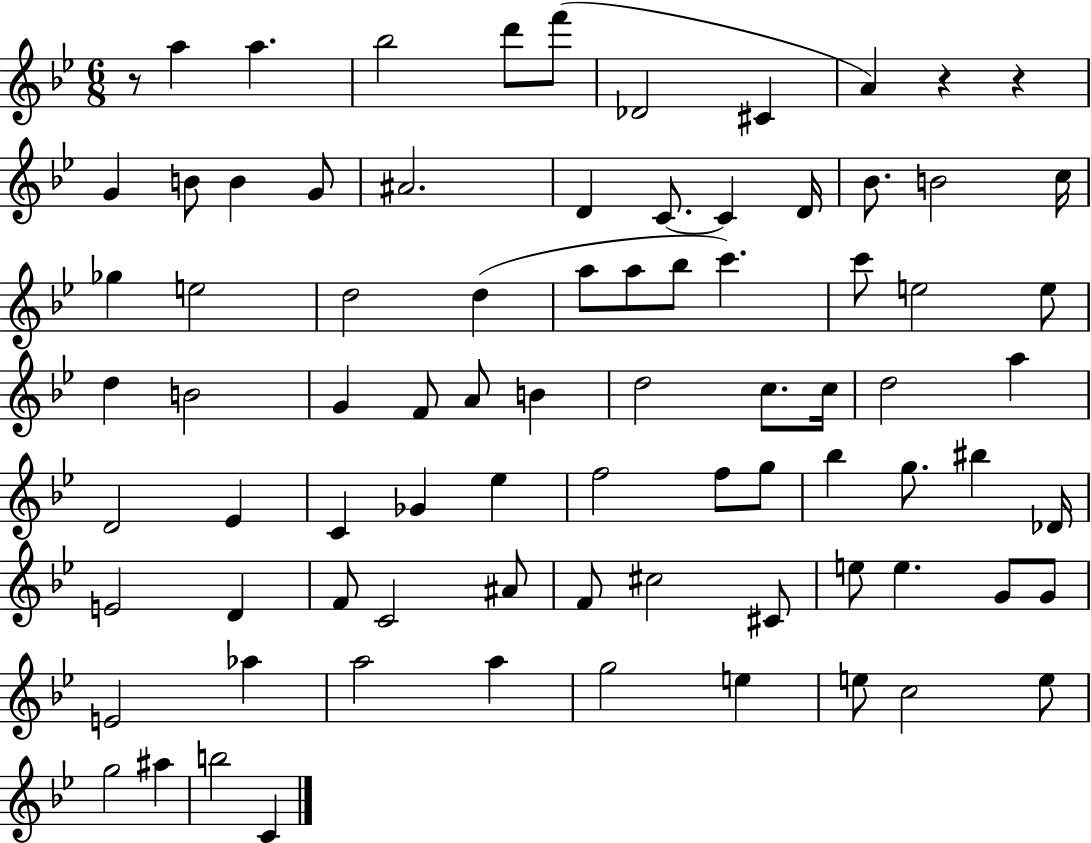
X:1
T:
M:6/8
L:1/8
K:Bb
z a2 a3 | b4 d' (f' | _D4 ^C2 | A2) z2 z2 |
G2 =B =B2 G | ^A6 | D2 C3/2- C2 D/2 | B3/2 =B4 c/2 |
_g2 =e4 | d4 (d2 | a a b c'3) | c' =e4 =e |
d2 =B4 | G2 F A =B2 | d4 c3/2 c/2 | d4 a2 |
D4 E2 | C2 _G2 e2 | f4 f g | b2 g3/2 ^b2 _D/2 |
=E4 D2 | F C4 ^A | F ^c4 ^C | =e =e3 G G |
=E4 _a2 | a4 a2 | g4 =e2 | =e c4 =e |
g4 ^a2 | =b4 C2 |]